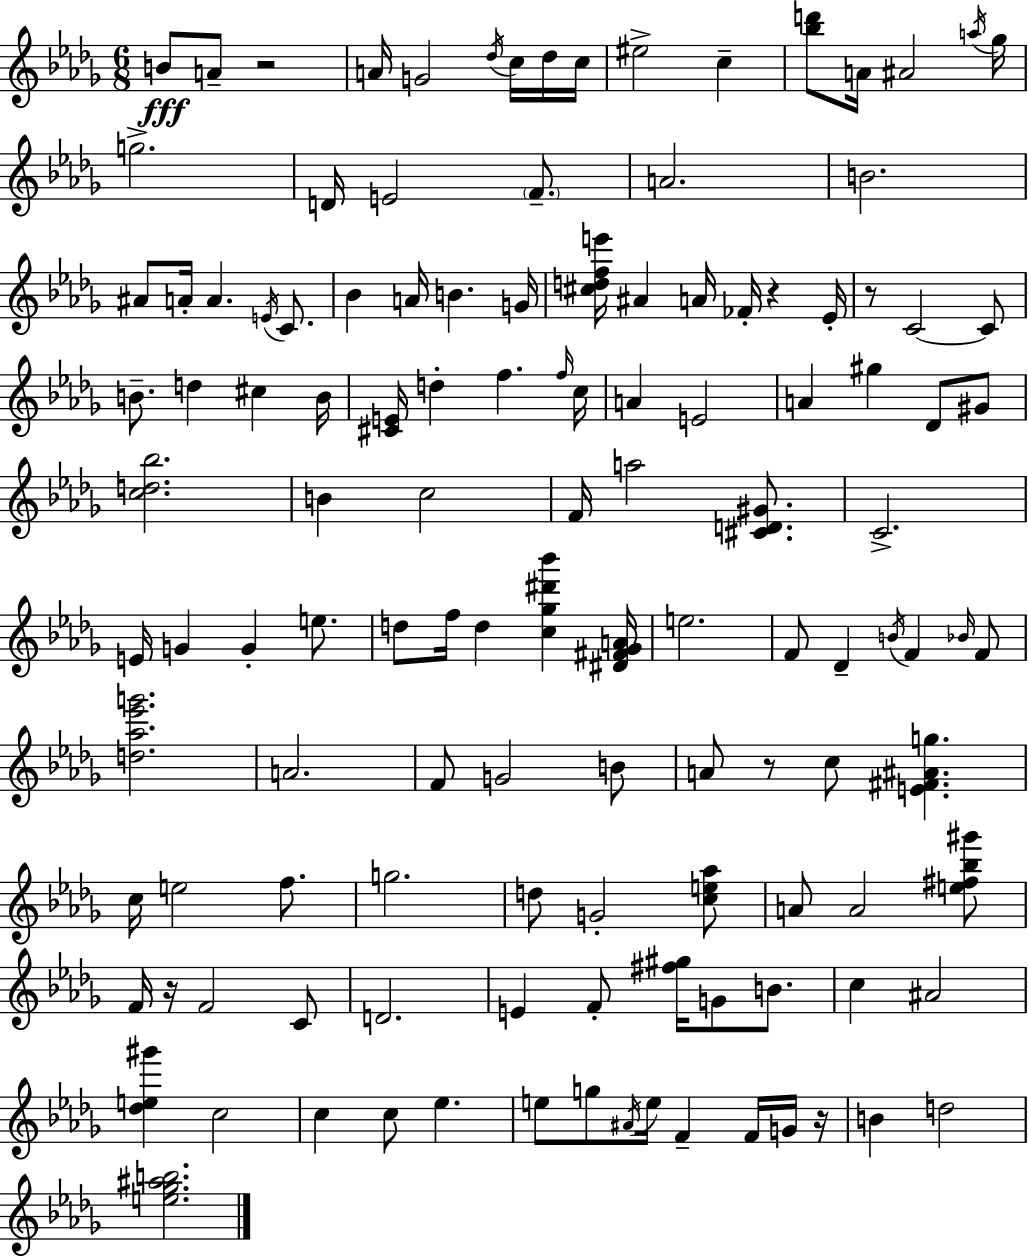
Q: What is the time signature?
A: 6/8